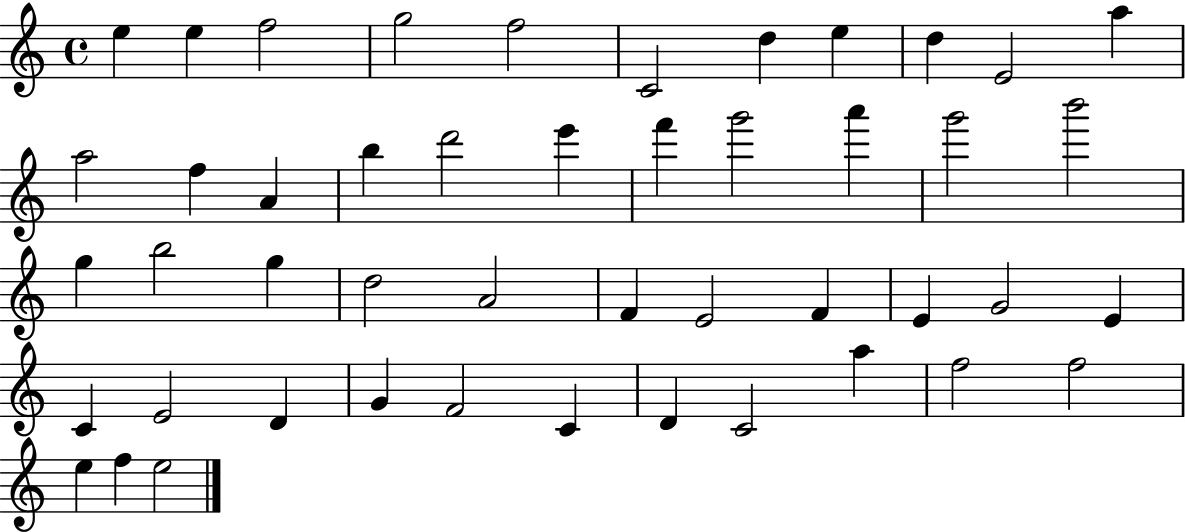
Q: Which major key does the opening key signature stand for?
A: C major